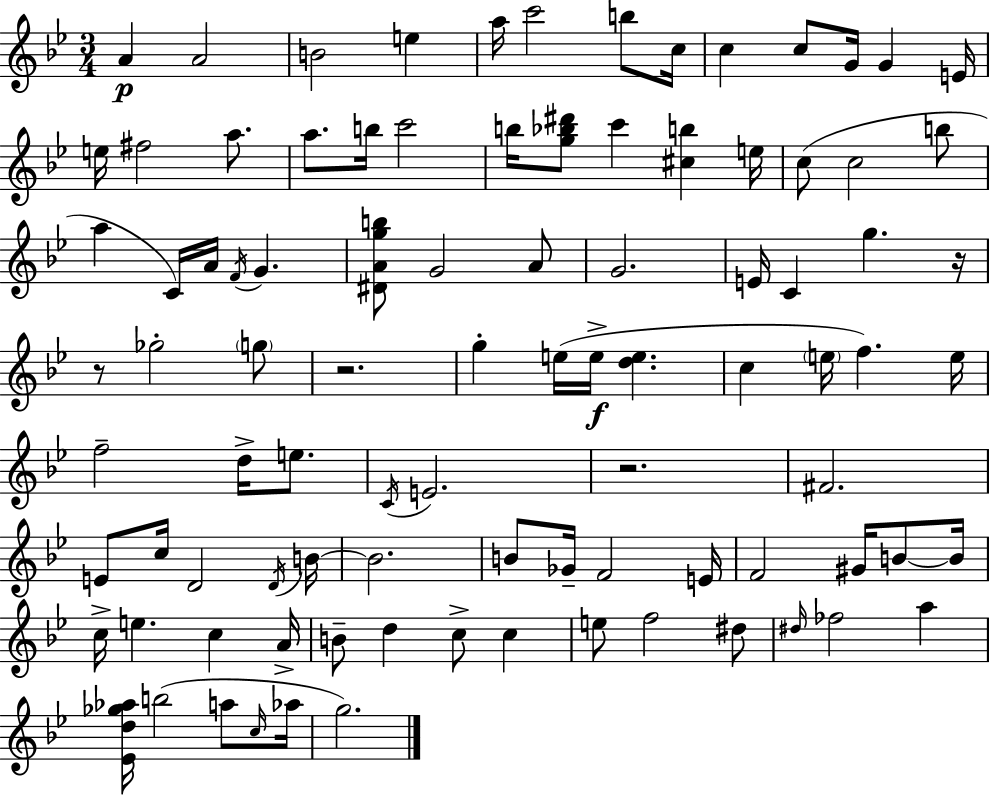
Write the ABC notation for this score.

X:1
T:
M:3/4
L:1/8
K:Gm
!p!A2 A4 | =B4 =e2 | a/2 c'4 =b c/2 | c2 c G/2 G2 =E/2 |
=e/2 ^f4 a3/2 | a3/2 =b/2 c'4 | =b/2 [g_b^d'] c'2 [^c=b]2 =e/2 | (c c4 =b |
a2 C/2) A/2 {/F/2} G3 | [^DAg=b] G4 A | G6 | =E/2 C2 g3 z/2 |
z ._g4 =g | z6 | .g2 (=e/2 !f!!accent!=e/2 [d=e]3 | c2 =e/2 f3) =e/2 |
!tenuto!f4 !accent!d/2 =e3/2 | {/C/2} =E6 | z6 | ^F6 |
=E c/2 D4 {/D/2} =B/2- | =B6 | =B !tenuto!_G/2 F4 =E/2 | F4 ^G/2 =B- =B/2 |
!accent!c/2 =e3 c2 !accent!A/2 | !tenuto!=B d2 !accent!c c2 | =e f4 ^d | {^d/2} _f4 a2 |
[Ed_g_a]/2 (=b4 =a {c/2} _a/2 | g6) |]